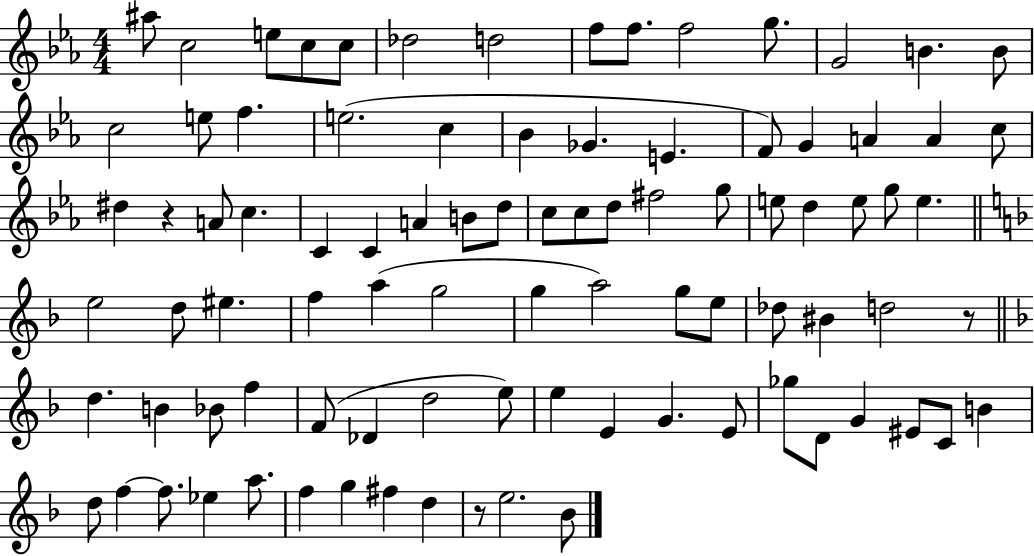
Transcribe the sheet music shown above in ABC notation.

X:1
T:
M:4/4
L:1/8
K:Eb
^a c4 =e c c | _d4 =d4 | f f3/2 f4 g3/2 | G4 =B3 =B |
c4 =e f3 | (=e6 c2 | B2 _G3 =E3 | F) G2 =A2 =A2 c |
^d2 z2 =A c3 | C2 C2 =A2 =B d | c c d ^f4 g | =e d2 =e g =e3 ||
K:F
e4 d ^e3 | f2 (a2 g4 | g2 a4) g e | _d ^B2 =d4 z ||
K:F
d3 =B2 _B f2 | (F _D2 =d4 e) | e2 E2 G3 E | _g D =G2 ^E C =B2 |
d f2- f3/2 _e2 a3/2 | f2 g2 ^f2 d2 | z e6 B |]